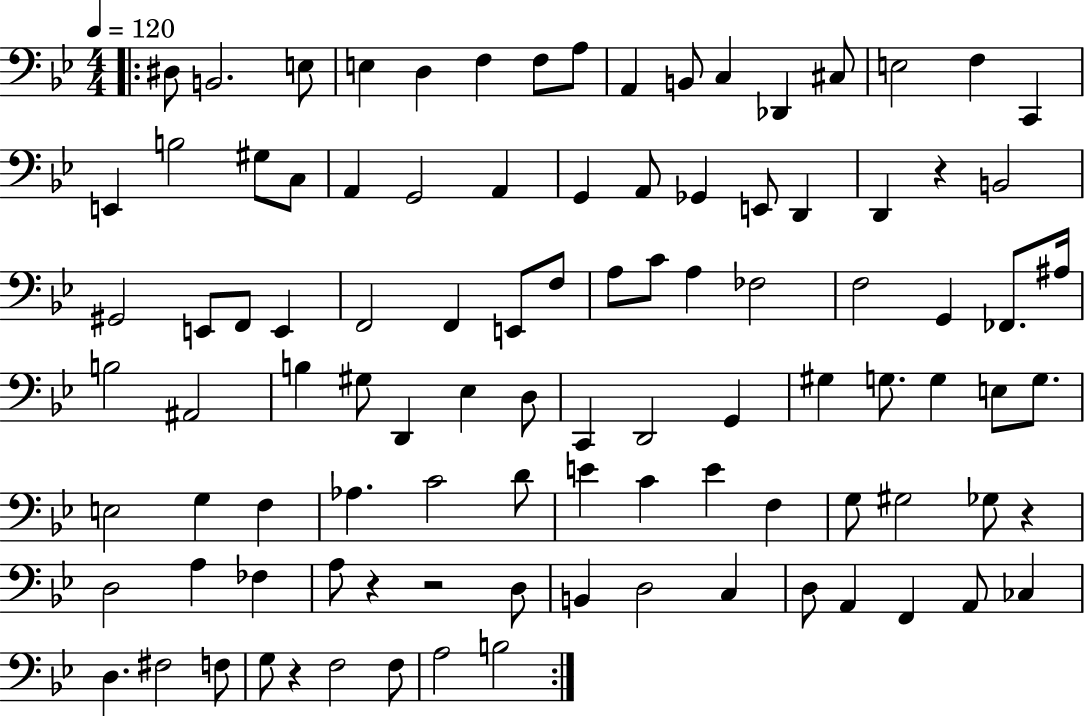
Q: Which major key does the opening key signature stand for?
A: Bb major